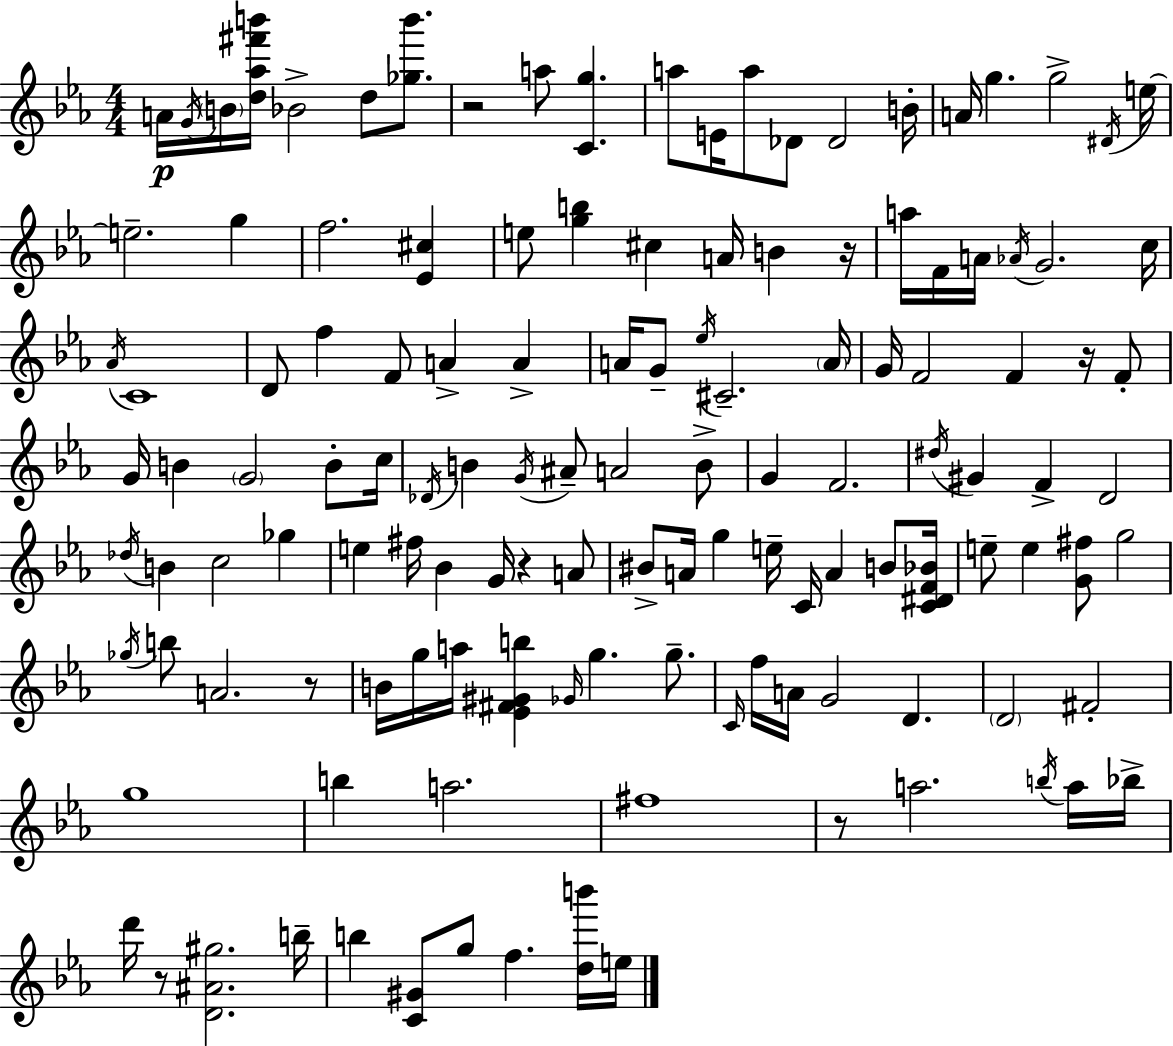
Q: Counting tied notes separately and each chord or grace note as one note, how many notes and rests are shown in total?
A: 130